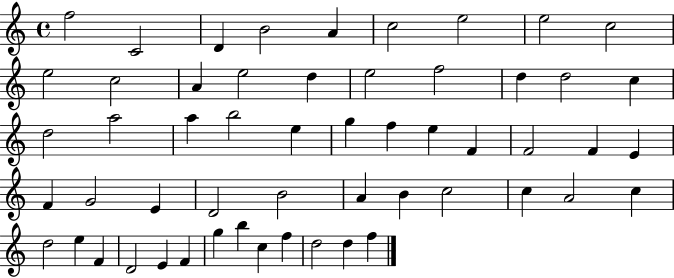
F5/h C4/h D4/q B4/h A4/q C5/h E5/h E5/h C5/h E5/h C5/h A4/q E5/h D5/q E5/h F5/h D5/q D5/h C5/q D5/h A5/h A5/q B5/h E5/q G5/q F5/q E5/q F4/q F4/h F4/q E4/q F4/q G4/h E4/q D4/h B4/h A4/q B4/q C5/h C5/q A4/h C5/q D5/h E5/q F4/q D4/h E4/q F4/q G5/q B5/q C5/q F5/q D5/h D5/q F5/q